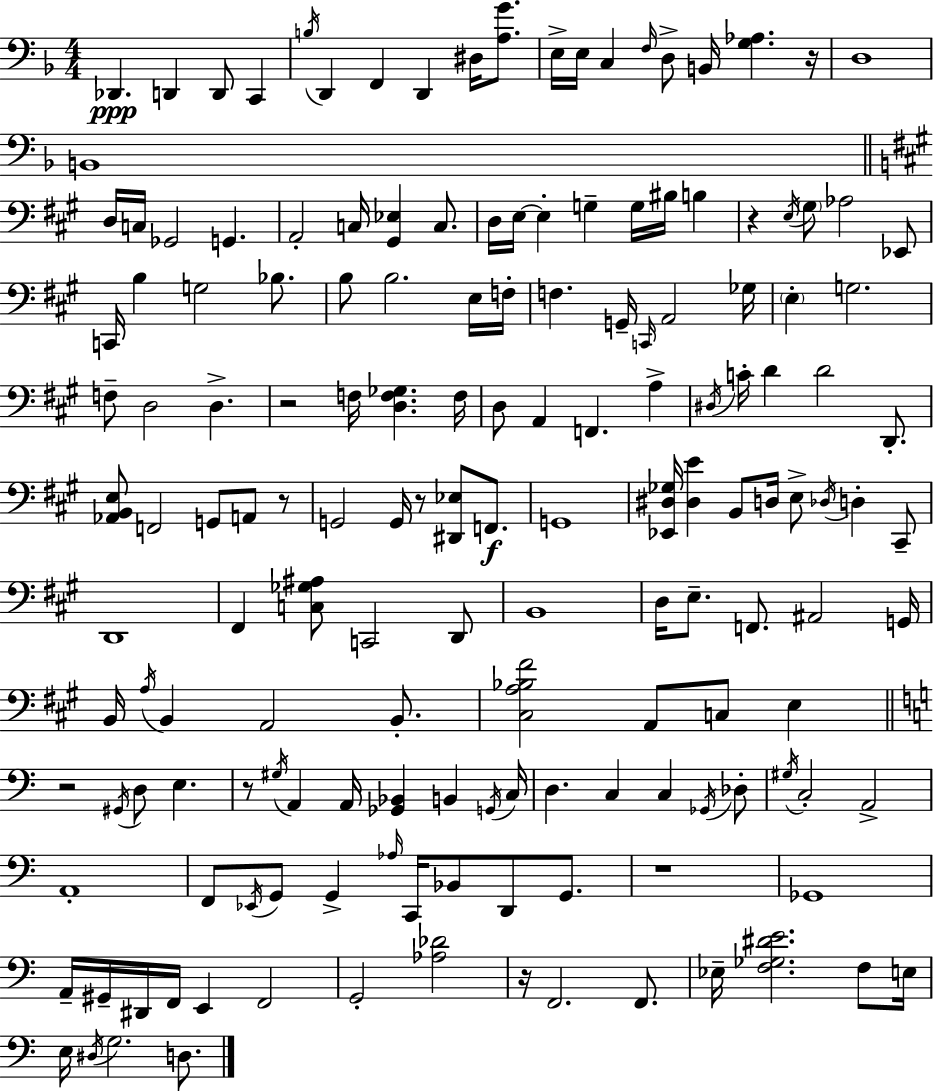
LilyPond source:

{
  \clef bass
  \numericTimeSignature
  \time 4/4
  \key f \major
  des,4.\ppp d,4 d,8 c,4 | \acciaccatura { b16 } d,4 f,4 d,4 dis16 <a g'>8. | e16-> e16 c4 \grace { f16 } d8-> b,16 <g aes>4. r16 | d1 | \break b,1 | \bar "||" \break \key a \major d16 c16 ges,2 g,4. | a,2-. c16 <gis, ees>4 c8. | d16 e16~ e4-. g4-- g16 bis16 b4 | r4 \acciaccatura { e16 } \parenthesize gis8 aes2 ees,8 | \break c,16 b4 g2 bes8. | b8 b2. e16 f16-. | f4. g,16-- \grace { c,16 } a,2 ges16 | \parenthesize e4-. g2. | \break f8-- d2 d4.-> | r2 f16 <d f ges>4. f16 | d8 a,4 f,4. a4-> | \acciaccatura { dis16 } c'16-. d'4 d'2 d,8.-. | \break <aes, b, e>8 f,2 g,8 a,8 r8 | g,2 g,16 r8 <dis, ees>8 f,8.\f | g,1 | <ees, dis ges>16 <dis e'>4 b,8 d16 e8-> \acciaccatura { des16 } d4-. cis,8-- | \break d,1 | fis,4 <c ges ais>8 c,2 d,8 | b,1 | d16 e8.-- f,8. ais,2 g,16 | \break b,16 \acciaccatura { a16 } b,4 a,2 b,8.-. | <cis a bes fis'>2 a,8 c8 e4 | \bar "||" \break \key c \major r2 \acciaccatura { gis,16 } d8 e4. | r8 \acciaccatura { gis16 } a,4 a,16 <ges, bes,>4 b,4 \acciaccatura { g,16 } c16 | d4. c4 c4 \acciaccatura { ges,16 } des8-. | \acciaccatura { gis16 } c2-. a,2-> | \break a,1-. | f,8 \acciaccatura { ees,16 } g,8 g,4-> \grace { aes16 } c,16 bes,8 d,8 g,8. | r1 | ges,1 | \break a,16-- gis,16-- dis,16 f,16 e,4 f,2 | g,2-. <aes des'>2 | r16 f,2. f,8. | ees16-- <f ges dis' e'>2. f8 e16 | \break e16 \acciaccatura { dis16 } g2. d8. | \bar "|."
}